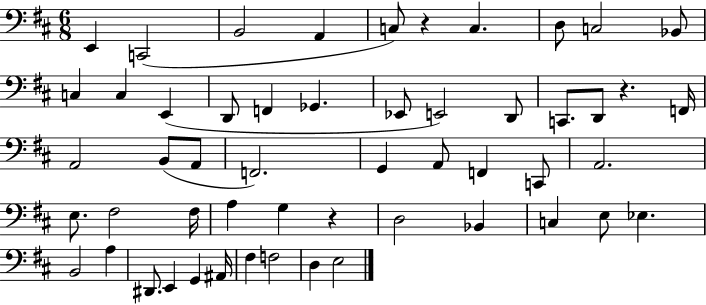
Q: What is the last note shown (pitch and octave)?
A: E3